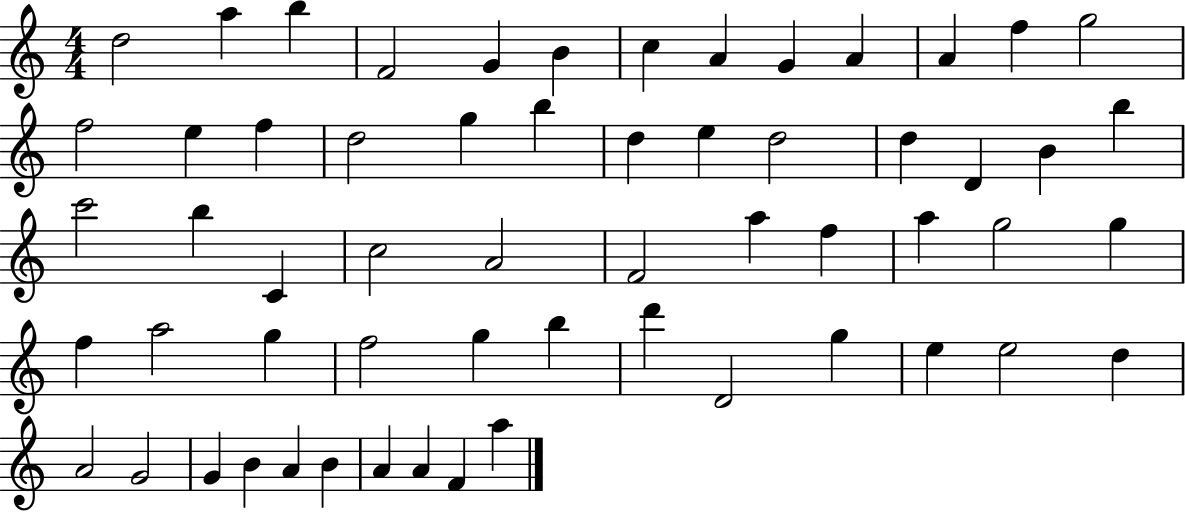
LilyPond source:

{
  \clef treble
  \numericTimeSignature
  \time 4/4
  \key c \major
  d''2 a''4 b''4 | f'2 g'4 b'4 | c''4 a'4 g'4 a'4 | a'4 f''4 g''2 | \break f''2 e''4 f''4 | d''2 g''4 b''4 | d''4 e''4 d''2 | d''4 d'4 b'4 b''4 | \break c'''2 b''4 c'4 | c''2 a'2 | f'2 a''4 f''4 | a''4 g''2 g''4 | \break f''4 a''2 g''4 | f''2 g''4 b''4 | d'''4 d'2 g''4 | e''4 e''2 d''4 | \break a'2 g'2 | g'4 b'4 a'4 b'4 | a'4 a'4 f'4 a''4 | \bar "|."
}